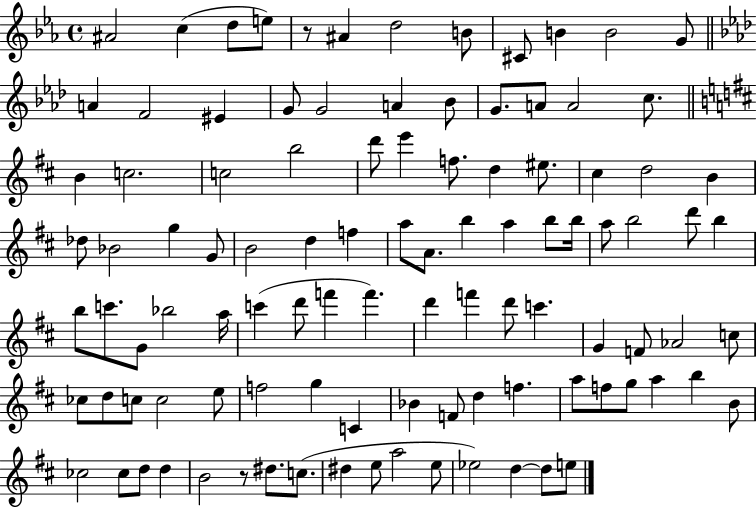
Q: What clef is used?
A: treble